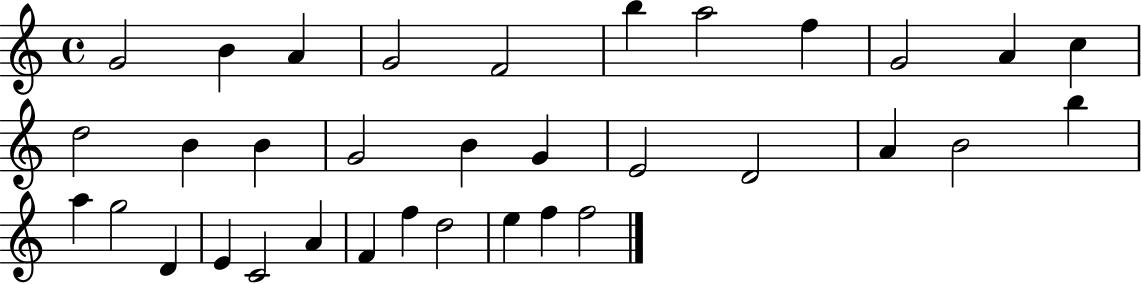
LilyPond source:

{
  \clef treble
  \time 4/4
  \defaultTimeSignature
  \key c \major
  g'2 b'4 a'4 | g'2 f'2 | b''4 a''2 f''4 | g'2 a'4 c''4 | \break d''2 b'4 b'4 | g'2 b'4 g'4 | e'2 d'2 | a'4 b'2 b''4 | \break a''4 g''2 d'4 | e'4 c'2 a'4 | f'4 f''4 d''2 | e''4 f''4 f''2 | \break \bar "|."
}